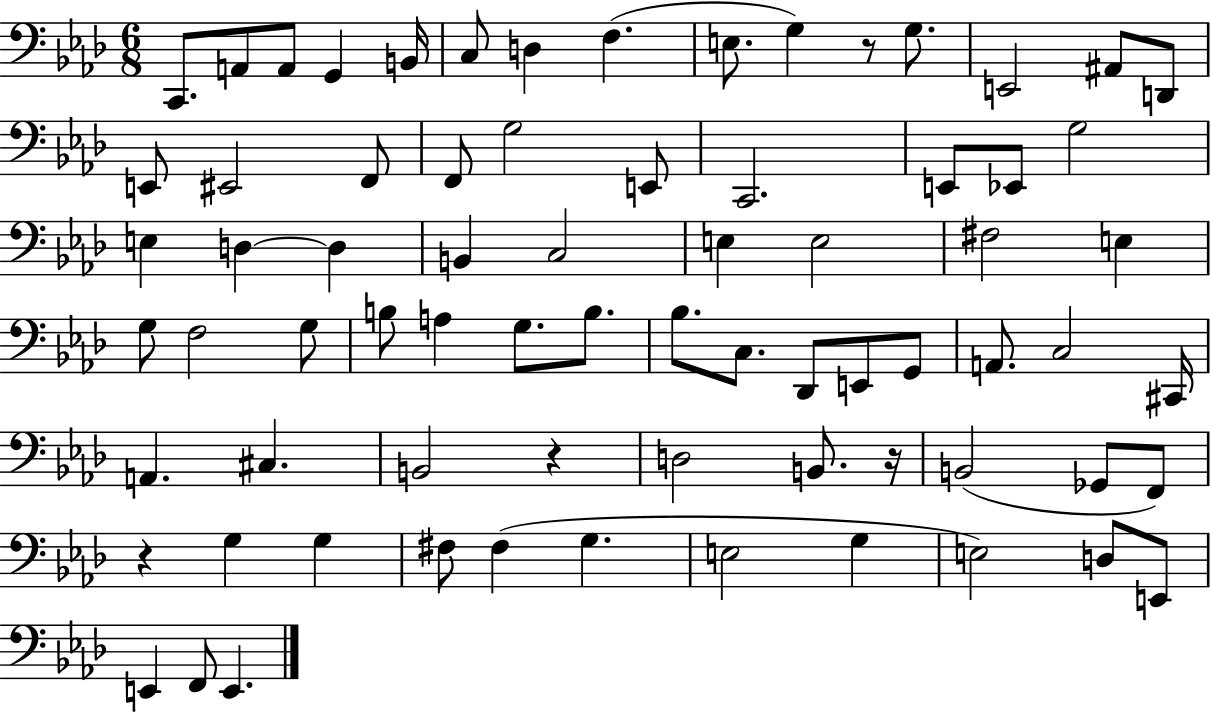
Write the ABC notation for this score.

X:1
T:
M:6/8
L:1/8
K:Ab clef=bass
C,,3/2 =A,, =A,, G,,2 =B,,/2 | C, =D,2 (F,3 | =E,3/2 G,2) z G,3/2 | =E,,4 ^A,, =D,, |
=E,, ^E,,4 F,, | F,, G,4 =E,, | C,,6 | =E,, _E,, G,4 |
=E,2 =D,2- =D,2 | =B,,2 C,4 | =E,2 =E,4 | ^F,4 =E,2 |
G, F,4 G, | =B, =A,2 G,3/2 =B,3/2 | B,3/2 C,3/2 D,, =E,, G,, | =A,,3/2 C,4 ^C,,/2 |
=A,,3 ^C,3 | =B,,4 z2 | =D,4 =B,,3/2 z/2 | (=B,,4 _G,, F,,) |
z2 G,2 G,2 | ^F, (^F,2 G,3 | =E,4 G,2 | =E,4) =D, =E,, |
=E,,2 F,, =E,,3 |]